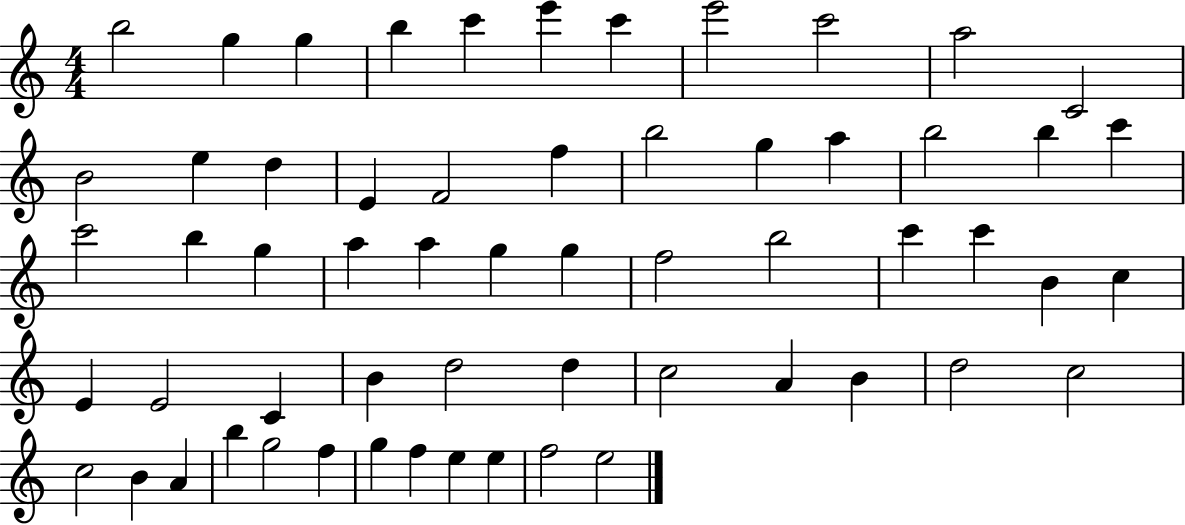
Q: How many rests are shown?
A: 0